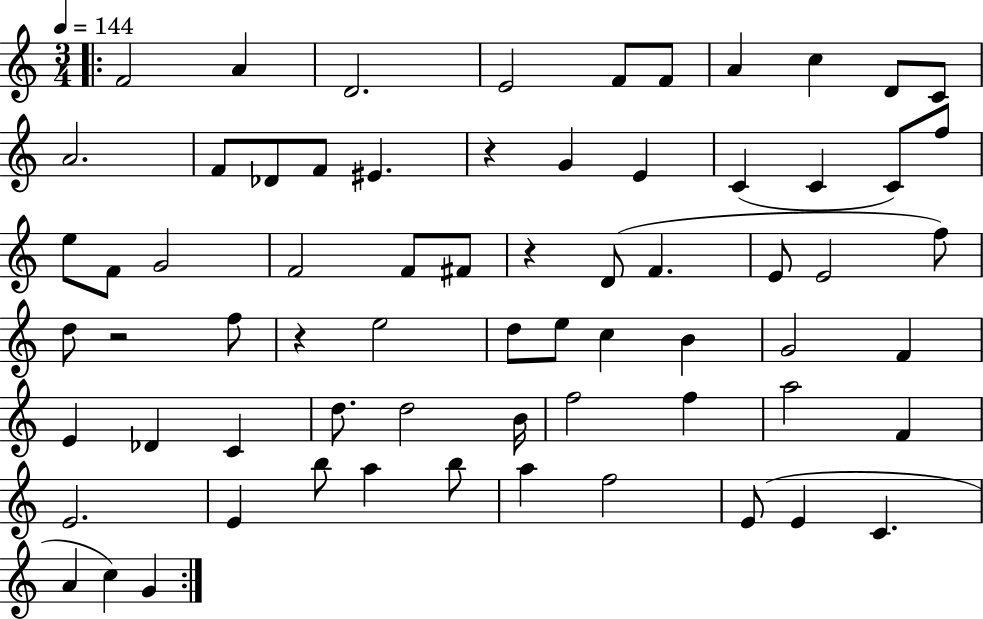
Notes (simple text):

F4/h A4/q D4/h. E4/h F4/e F4/e A4/q C5/q D4/e C4/e A4/h. F4/e Db4/e F4/e E#4/q. R/q G4/q E4/q C4/q C4/q C4/e F5/e E5/e F4/e G4/h F4/h F4/e F#4/e R/q D4/e F4/q. E4/e E4/h F5/e D5/e R/h F5/e R/q E5/h D5/e E5/e C5/q B4/q G4/h F4/q E4/q Db4/q C4/q D5/e. D5/h B4/s F5/h F5/q A5/h F4/q E4/h. E4/q B5/e A5/q B5/e A5/q F5/h E4/e E4/q C4/q. A4/q C5/q G4/q